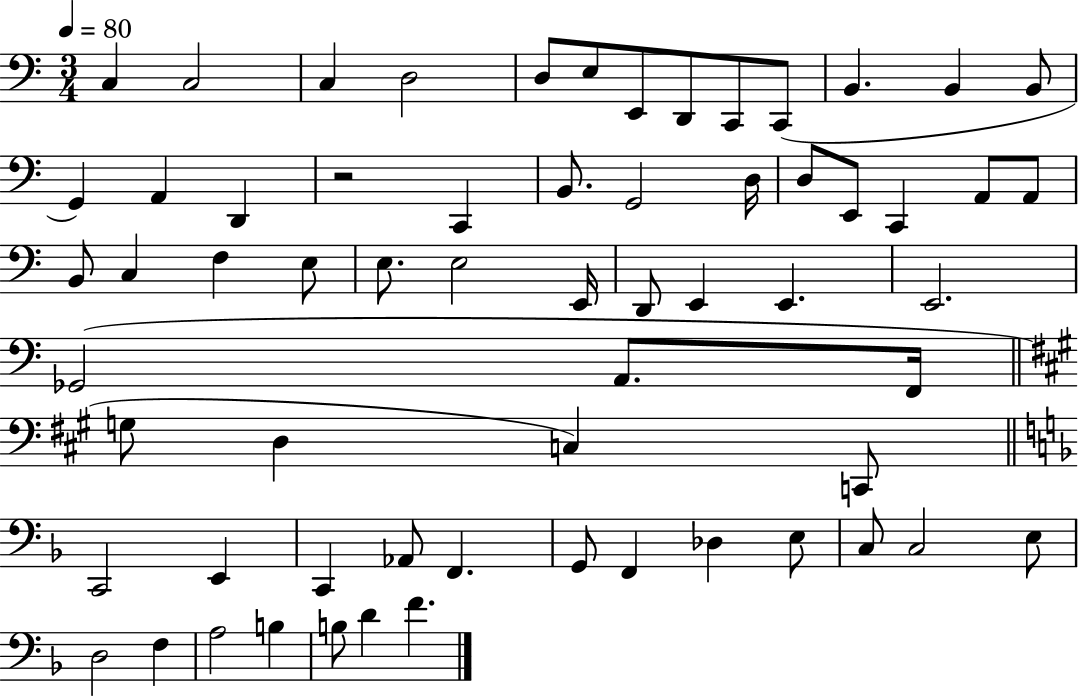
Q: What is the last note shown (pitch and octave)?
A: F4